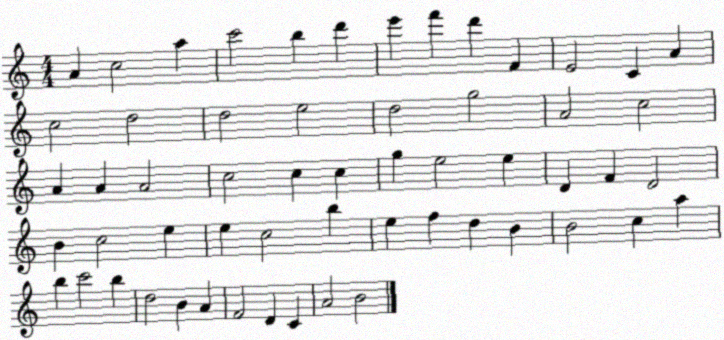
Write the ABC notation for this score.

X:1
T:
M:4/4
L:1/8
K:C
A2 c4 a2 | c'4 b2 d'2 | e'2 f'2 d'2 F2 | E4 C2 A2 |
c4 d4 | d4 e4 | d4 g4 | A4 c4 |
A2 A2 A4 | c4 c2 c2 | g2 e4 e2 | D2 F2 D4 |
B2 c4 e2 | e2 c4 b2 | e2 f2 d2 B2 | B4 c2 a2 |
b2 c'4 b2 | d4 B2 A2 | F4 D2 C2 | A4 B4 |]